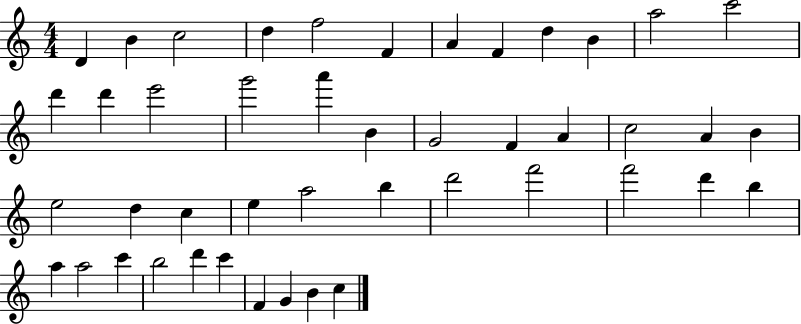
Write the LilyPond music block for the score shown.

{
  \clef treble
  \numericTimeSignature
  \time 4/4
  \key c \major
  d'4 b'4 c''2 | d''4 f''2 f'4 | a'4 f'4 d''4 b'4 | a''2 c'''2 | \break d'''4 d'''4 e'''2 | g'''2 a'''4 b'4 | g'2 f'4 a'4 | c''2 a'4 b'4 | \break e''2 d''4 c''4 | e''4 a''2 b''4 | d'''2 f'''2 | f'''2 d'''4 b''4 | \break a''4 a''2 c'''4 | b''2 d'''4 c'''4 | f'4 g'4 b'4 c''4 | \bar "|."
}